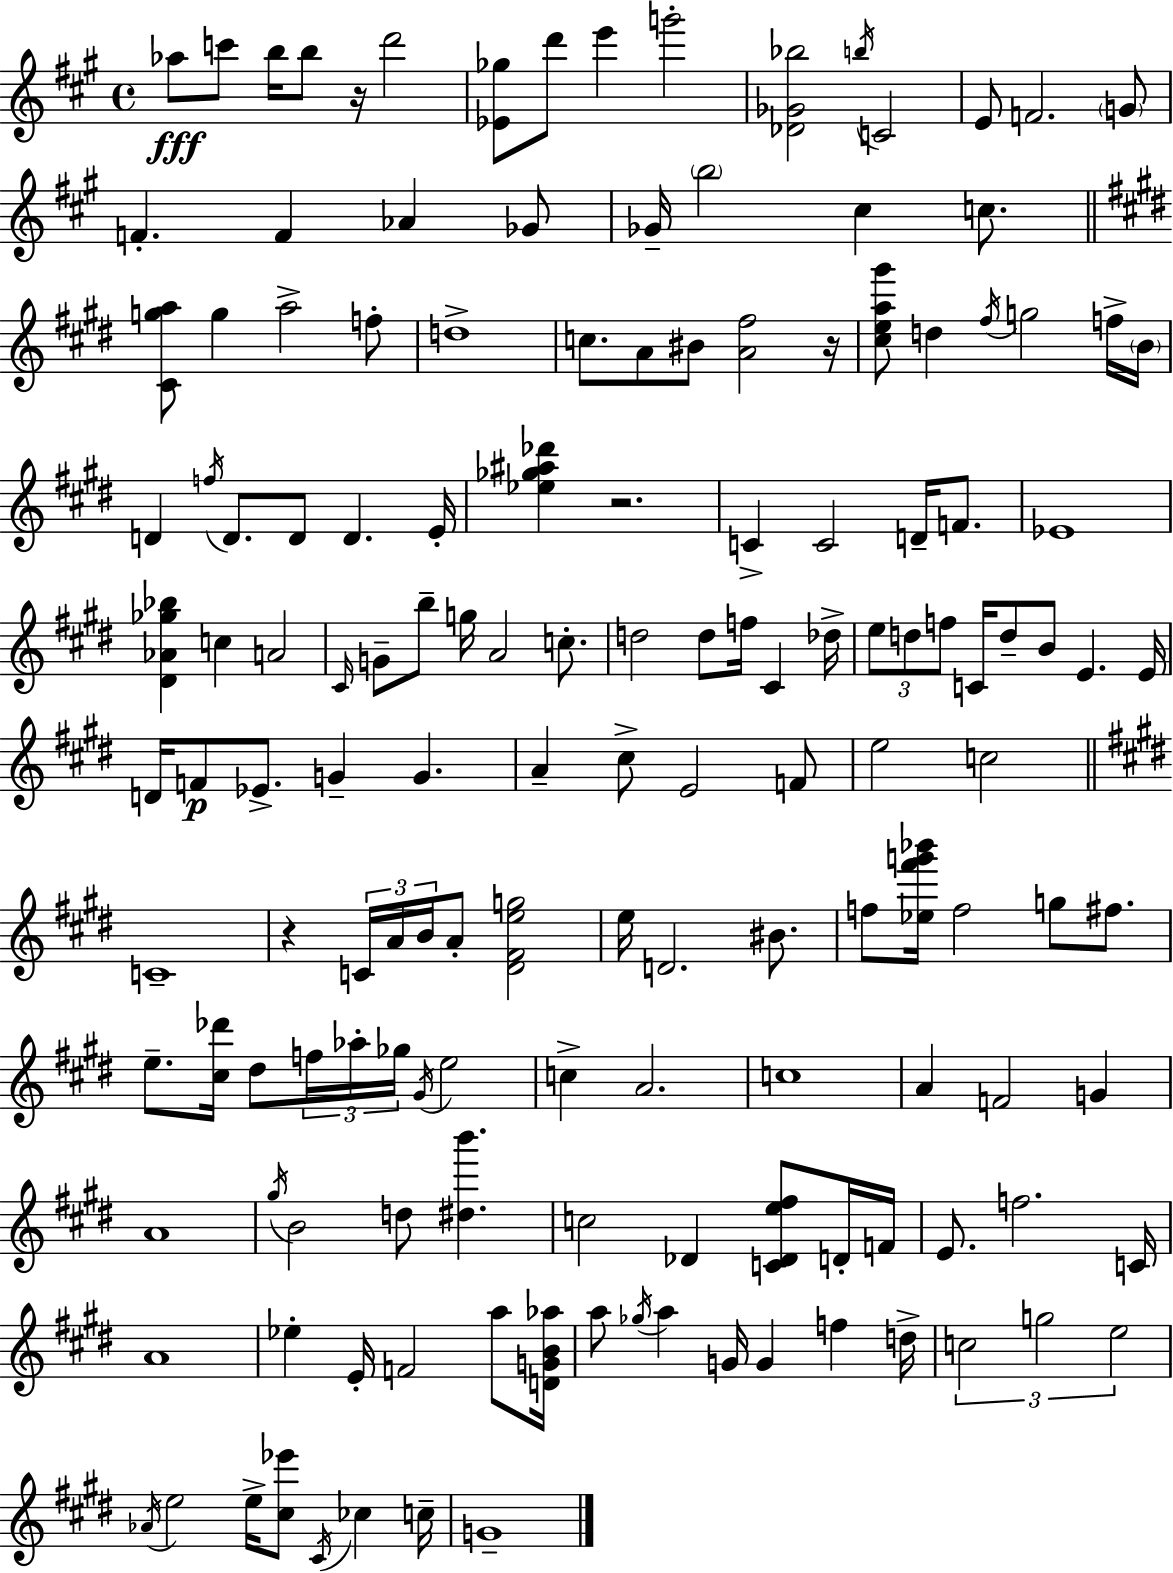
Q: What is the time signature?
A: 4/4